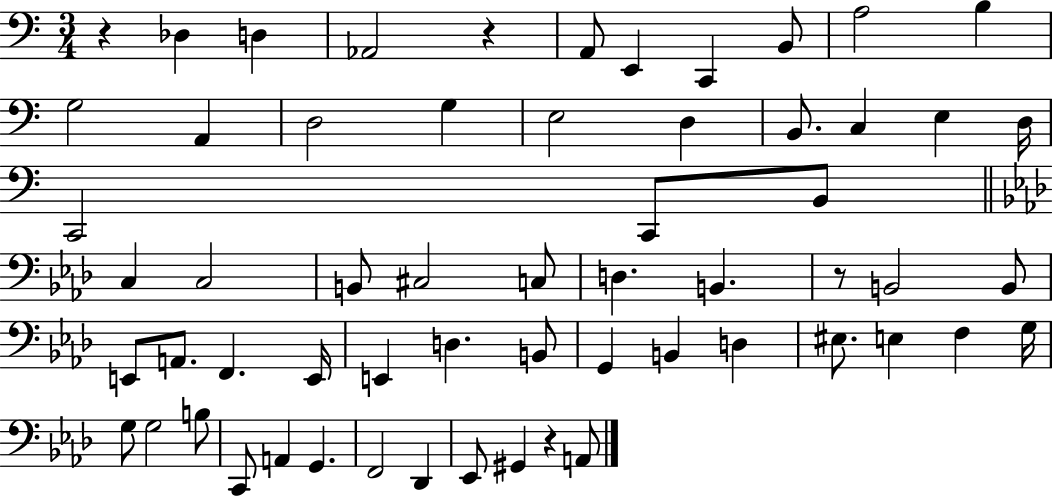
R/q Db3/q D3/q Ab2/h R/q A2/e E2/q C2/q B2/e A3/h B3/q G3/h A2/q D3/h G3/q E3/h D3/q B2/e. C3/q E3/q D3/s C2/h C2/e B2/e C3/q C3/h B2/e C#3/h C3/e D3/q. B2/q. R/e B2/h B2/e E2/e A2/e. F2/q. E2/s E2/q D3/q. B2/e G2/q B2/q D3/q E#3/e. E3/q F3/q G3/s G3/e G3/h B3/e C2/e A2/q G2/q. F2/h Db2/q Eb2/e G#2/q R/q A2/e